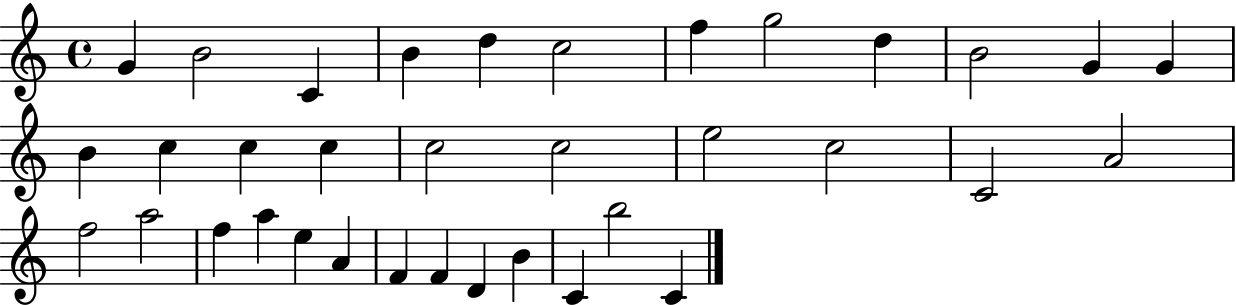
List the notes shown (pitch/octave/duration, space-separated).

G4/q B4/h C4/q B4/q D5/q C5/h F5/q G5/h D5/q B4/h G4/q G4/q B4/q C5/q C5/q C5/q C5/h C5/h E5/h C5/h C4/h A4/h F5/h A5/h F5/q A5/q E5/q A4/q F4/q F4/q D4/q B4/q C4/q B5/h C4/q